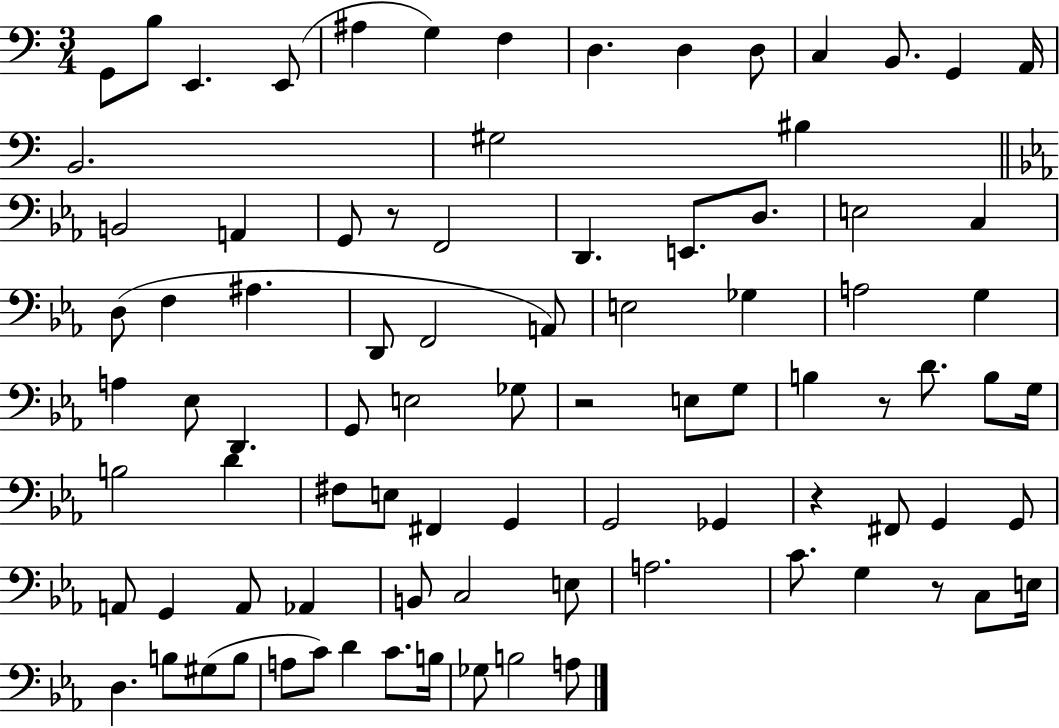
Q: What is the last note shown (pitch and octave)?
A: A3